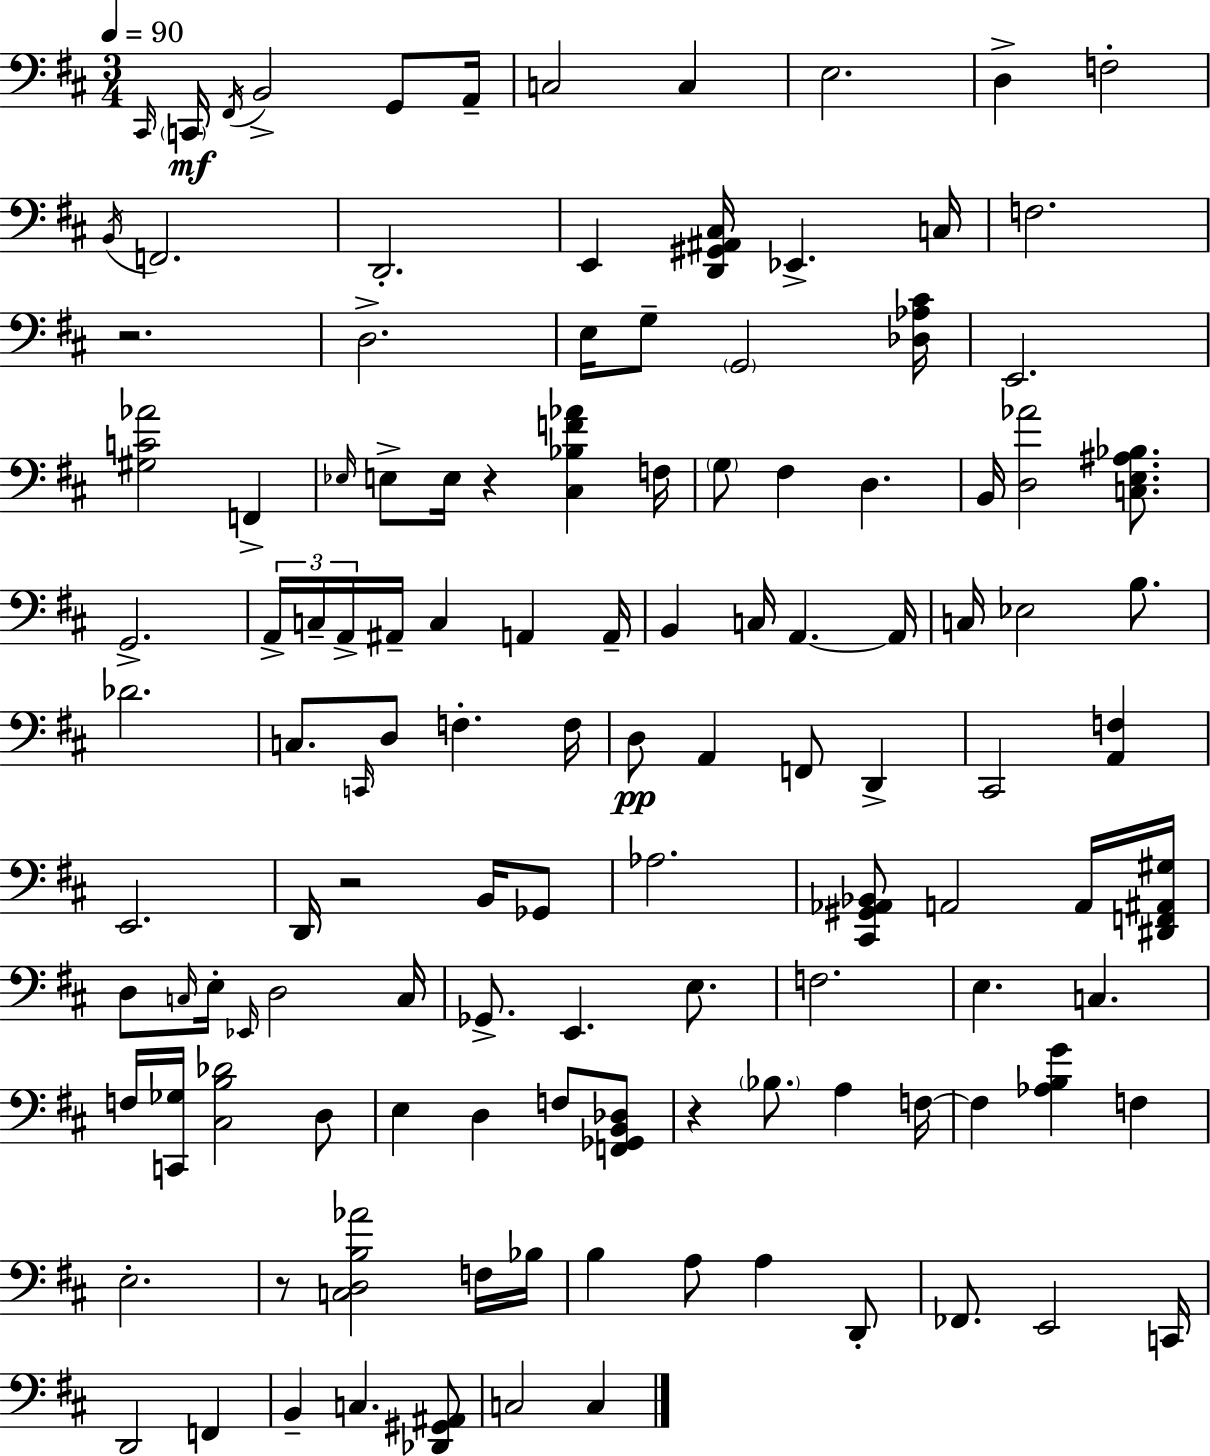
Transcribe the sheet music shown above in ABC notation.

X:1
T:
M:3/4
L:1/8
Q:1/4=90
K:D clef=bass
{C,,/2} !mf!=C,,/2 {/F,,/2} !accent!B,,4 G,, !tenuto!A,,/2 | =C,4 =C,2 | E,6 | !accent!D,2 .=F,4 |
{/B,,/2} =F,,6 | .D,,6 | E,,2 [D,,^G,,^A,,C,]/2 !accent!_E,,3 =C,/2 | =F,6 |
z6 | !accent!D,6 | E,/2 !tenuto!G, G,,4 [_D,_A,C]/2 | E,,6 |
[^G,=C_A]4 !accent!=F,,2 | {_E,/2} !accent!=E, =E,/2 z2 [C,_B,=F_A]2 =F,/2 | G, F,2 D,3 | B,,/2 [D,_A]4 [=C,E,^A,_B,]3/2 |
!accent!G,,6 | (3!accent!A,,/2 !tenuto!=C,/2 !accent!A,,/2 !tenuto!^A,,/2 =C,2 =A,,2 !tenuto!=A,,/2 | B,,2 =C,/2 A,,3- A,,/2 | =C,/2 _E,4 B,3/2 |
_D6 | =C,3/2 {=C,,/2} D, .=F,3 =F,/2 | !pp!D, A,,2 =F,, !accent!D,,2 | C,,4 [A,,=F,]2 |
E,,6 | D,,/2 z4 B,,/2 _G,, | _A,6 | [C,,^G,,_A,,_B,,] =A,,4 =A,,/2 [^D,,=F,,^A,,^G,]/2 |
D, {=C,/2} .E,/2 {_E,,/2} D,4 =C,/2 | !accent!_G,,3/2 E,,3 E,3/2 | =F,6 | E,3 =C,3 |
=F,/2 [=C,,_G,]/2 [^C,B,_D]4 =D, | E,2 D,2 =F, [=F,,_G,,B,,_D,] | z2 _B,3/2 A,2 =F,/2- | =F,2 [_A,B,G]2 =F,2 |
.E,6 | z [=C,D,B,_A]4 =F,/2 _B,/2 | B,2 A, A,2 .D,, | _F,,3/2 E,,4 =C,,/2 |
D,,4 =F,,2 | !tenuto!B,,2 =C,3 [_D,,^G,,^A,,] | =C,4 =C,2 |]